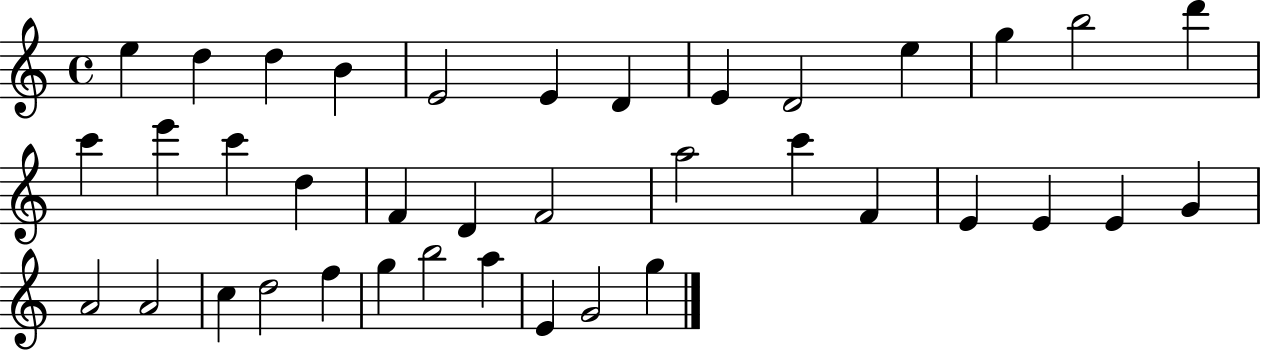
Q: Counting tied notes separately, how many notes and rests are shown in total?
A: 38